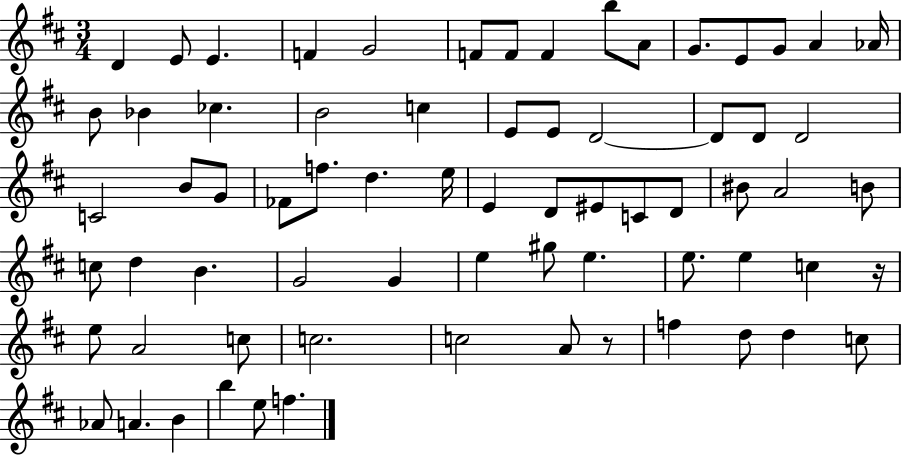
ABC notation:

X:1
T:
M:3/4
L:1/8
K:D
D2 E E3 | =F2 G4 | =F =F =F2 b A | G3/2 E G A2 _A/2 |
B _B2 _c3 | B4 =c2 | E E D4- | D D D4 |
=C4 B G | _F =f3/2 d3 e/2 | E2 D ^E =C D | ^B A4 =B |
=c d2 B3 | G4 G2 | e2 ^g e3 | e3/2 e2 =c2 z/2 |
e A4 =c | =c6 | =c4 A z | =f2 d d2 =c |
_A =A3 B2 | b2 e =f3 |]